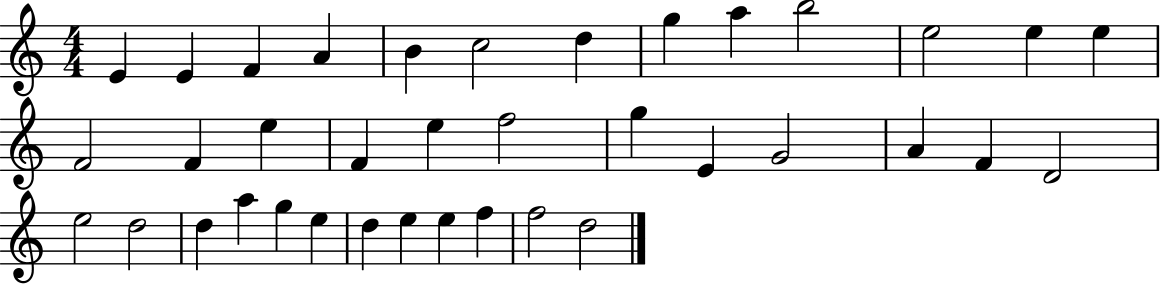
X:1
T:
M:4/4
L:1/8
K:C
E2 E2 F2 A2 | B2 c4 d2 | g2 a2 b4 | e4 e2 e2 |
F4 F2 e2 | F2 e2 f4 | g2 E2 G4 | A2 F2 D4 |
e4 d4 | d2 a2 g2 e2 | d2 e2 e2 f2 | f4 d4 |]